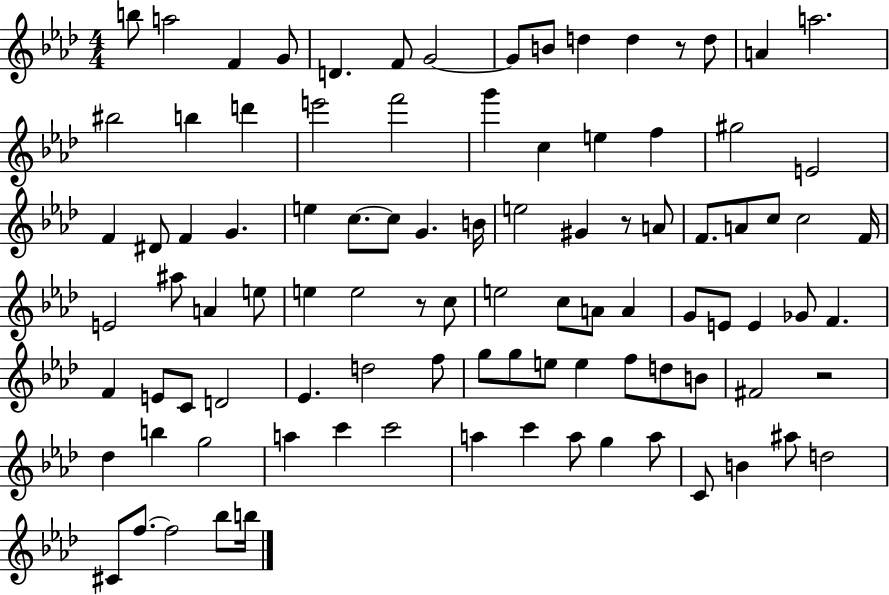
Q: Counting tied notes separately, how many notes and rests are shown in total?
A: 97